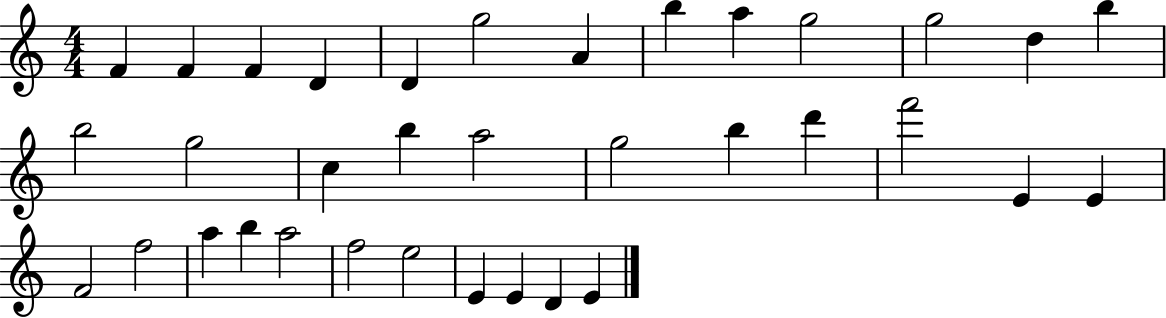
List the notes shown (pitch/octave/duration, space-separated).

F4/q F4/q F4/q D4/q D4/q G5/h A4/q B5/q A5/q G5/h G5/h D5/q B5/q B5/h G5/h C5/q B5/q A5/h G5/h B5/q D6/q F6/h E4/q E4/q F4/h F5/h A5/q B5/q A5/h F5/h E5/h E4/q E4/q D4/q E4/q